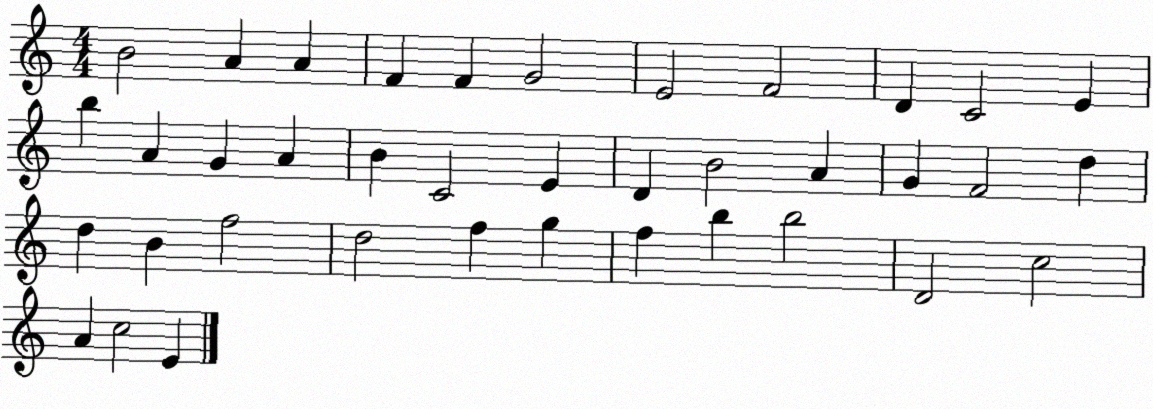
X:1
T:
M:4/4
L:1/8
K:C
B4 A2 A2 | F2 F2 G4 | E4 F4 | D2 C4 E2 |
b2 A2 G2 A2 | B2 C4 E2 | D2 B4 A2 | G2 F4 d2 |
d2 B2 f4 | d4 f2 g2 | f2 b2 b4 | D4 c4 |
A2 c4 E2 |]